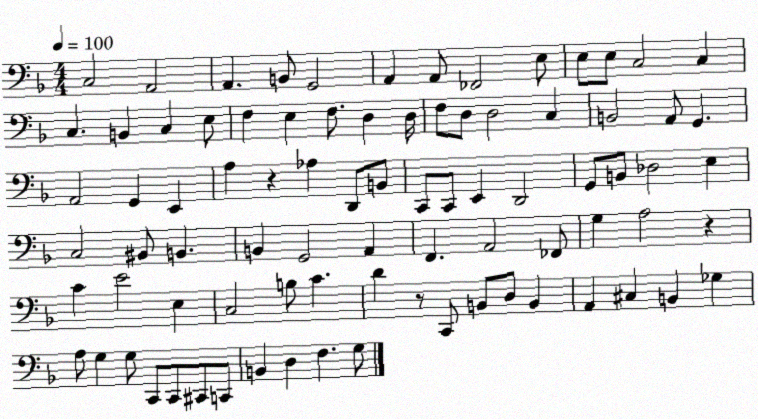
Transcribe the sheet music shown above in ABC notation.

X:1
T:
M:4/4
L:1/8
Q:1/4=100
K:F clef=bass
C,4 A,,4 | A,,3 =B,, G,,4 | A,,2 A,, _F,,4 E, | E, E, C,4 C,2 |
C,3 =B,,2 C,2 E, | F,2 E,2 F,3/2 D,2 D,/2 | F, D, D,4 C,2 | =B,,4 A,, G,,3 |
A,,4 G,,2 E,,2 | A,2 z2 _A,2 D,, =B,, | C,, C,, E,,2 D,,4 | G,, =B,, _D,4 E,2 |
C,4 ^B,, =B,,3 | =B,,2 G,,4 A,,2 | F,,3 A,,4 _F,, | G,2 A,4 z2 |
C2 E4 E,2 | C,4 =B, C3 | D2 z C,, =B,, D, =B,,2 | A,,2 ^C,2 =B,,2 _G,2 |
A, G,2 G, C,, C,, ^C,, =C,, | =B,,2 D,2 F,3 G, |]